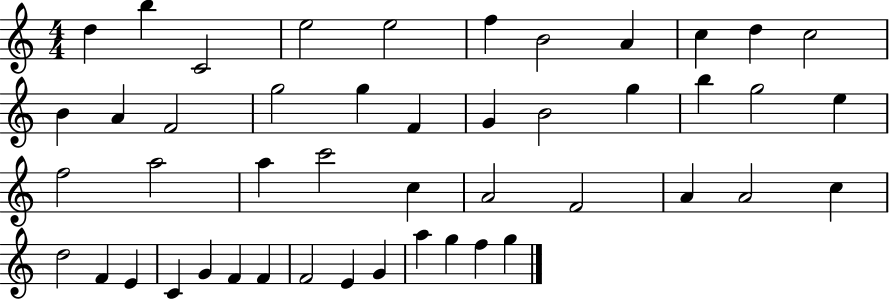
{
  \clef treble
  \numericTimeSignature
  \time 4/4
  \key c \major
  d''4 b''4 c'2 | e''2 e''2 | f''4 b'2 a'4 | c''4 d''4 c''2 | \break b'4 a'4 f'2 | g''2 g''4 f'4 | g'4 b'2 g''4 | b''4 g''2 e''4 | \break f''2 a''2 | a''4 c'''2 c''4 | a'2 f'2 | a'4 a'2 c''4 | \break d''2 f'4 e'4 | c'4 g'4 f'4 f'4 | f'2 e'4 g'4 | a''4 g''4 f''4 g''4 | \break \bar "|."
}